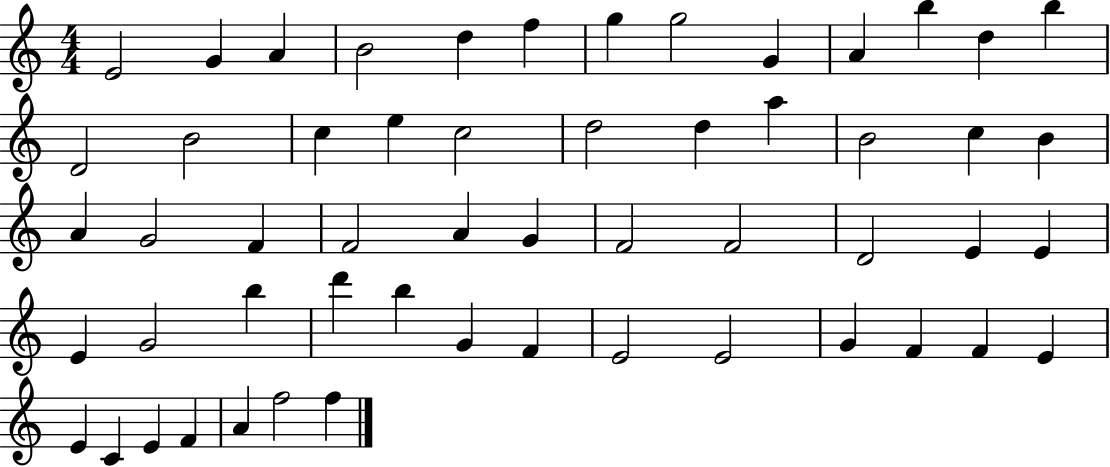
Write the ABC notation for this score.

X:1
T:
M:4/4
L:1/8
K:C
E4 G2 A2 | B4 d2 f2 | g2 g4 G2 | A2 b2 d2 b2 |
D4 B4 | c2 e2 c4 | d4 d2 a2 | B4 c2 B2 |
A2 G4 F2 | F4 A2 G2 | F4 F4 | D4 E2 E2 |
E2 G4 b2 | d'2 b2 G2 F2 | E4 E4 | G2 F2 F2 E2 |
E2 C2 E2 F2 | A2 f4 f2 |]